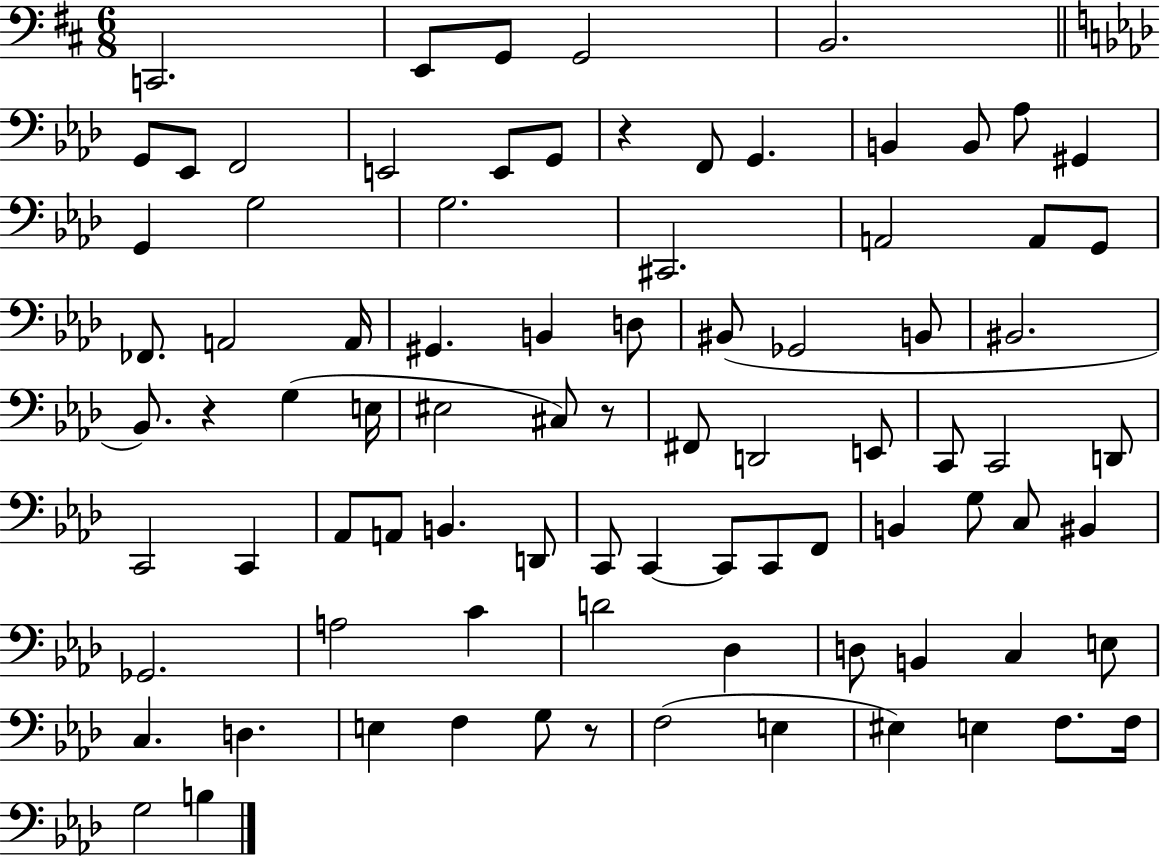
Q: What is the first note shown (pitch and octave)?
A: C2